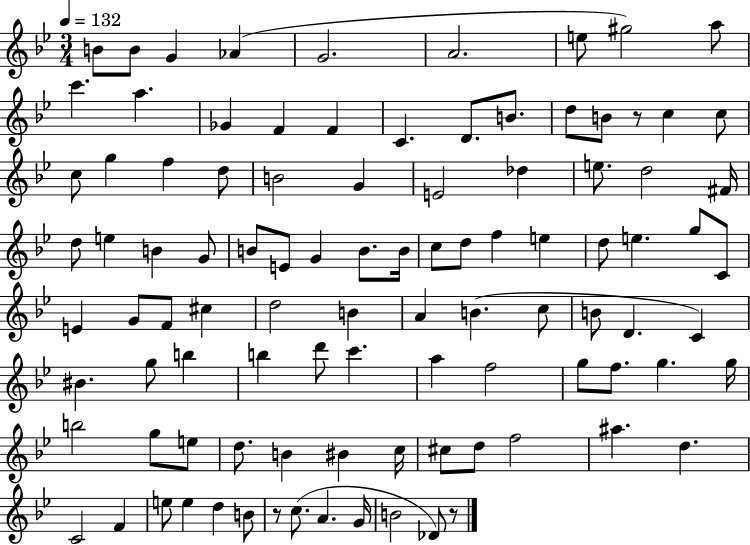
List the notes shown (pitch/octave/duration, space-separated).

B4/e B4/e G4/q Ab4/q G4/h. A4/h. E5/e G#5/h A5/e C6/q. A5/q. Gb4/q F4/q F4/q C4/q. D4/e. B4/e. D5/e B4/e R/e C5/q C5/e C5/e G5/q F5/q D5/e B4/h G4/q E4/h Db5/q E5/e. D5/h F#4/s D5/e E5/q B4/q G4/e B4/e E4/e G4/q B4/e. B4/s C5/e D5/e F5/q E5/q D5/e E5/q. G5/e C4/e E4/q G4/e F4/e C#5/q D5/h B4/q A4/q B4/q. C5/e B4/e D4/q. C4/q B#4/q. G5/e B5/q B5/q D6/e C6/q. A5/q F5/h G5/e F5/e. G5/q. G5/s B5/h G5/e E5/e D5/e. B4/q B#4/q C5/s C#5/e D5/e F5/h A#5/q. D5/q. C4/h F4/q E5/e E5/q D5/q B4/e R/e C5/e. A4/q. G4/s B4/h Db4/e R/e